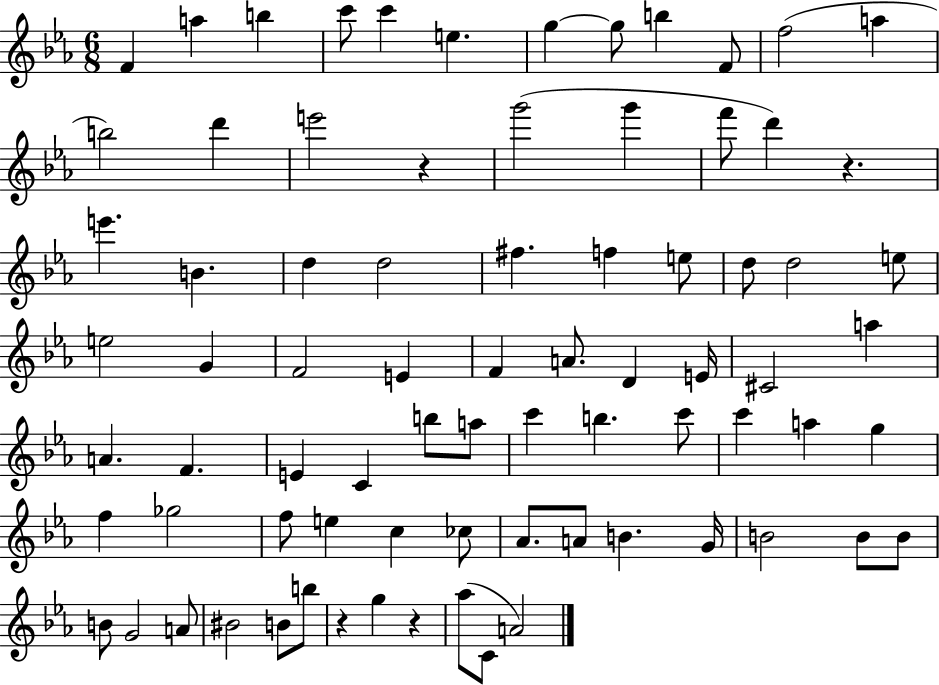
{
  \clef treble
  \numericTimeSignature
  \time 6/8
  \key ees \major
  f'4 a''4 b''4 | c'''8 c'''4 e''4. | g''4~ g''8 b''4 f'8 | f''2( a''4 | \break b''2) d'''4 | e'''2 r4 | g'''2( g'''4 | f'''8 d'''4) r4. | \break e'''4. b'4. | d''4 d''2 | fis''4. f''4 e''8 | d''8 d''2 e''8 | \break e''2 g'4 | f'2 e'4 | f'4 a'8. d'4 e'16 | cis'2 a''4 | \break a'4. f'4. | e'4 c'4 b''8 a''8 | c'''4 b''4. c'''8 | c'''4 a''4 g''4 | \break f''4 ges''2 | f''8 e''4 c''4 ces''8 | aes'8. a'8 b'4. g'16 | b'2 b'8 b'8 | \break b'8 g'2 a'8 | bis'2 b'8 b''8 | r4 g''4 r4 | aes''8( c'8 a'2) | \break \bar "|."
}